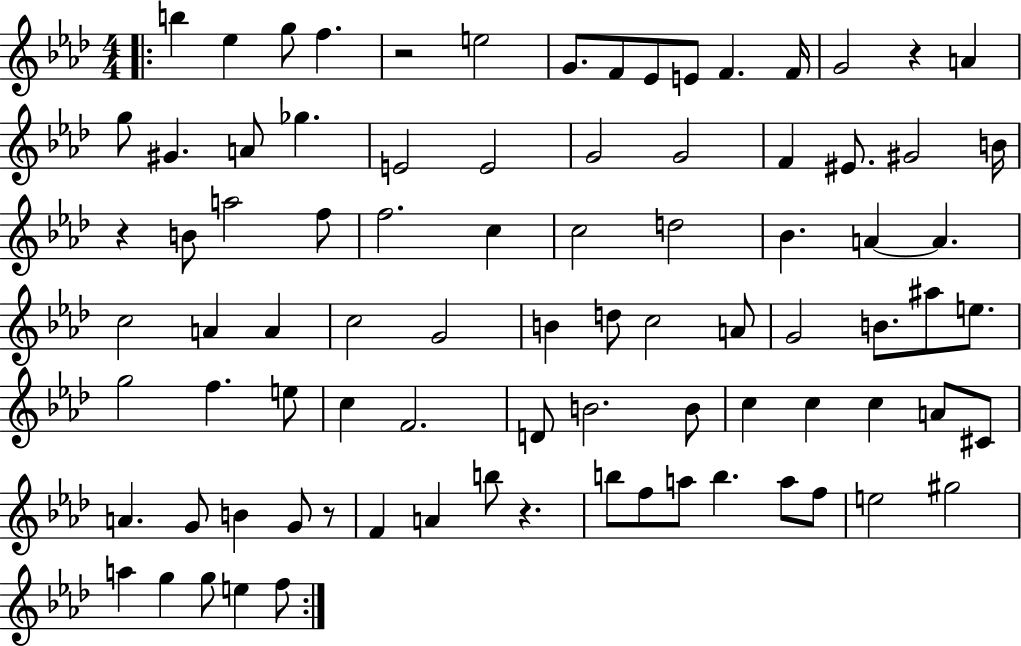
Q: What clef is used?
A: treble